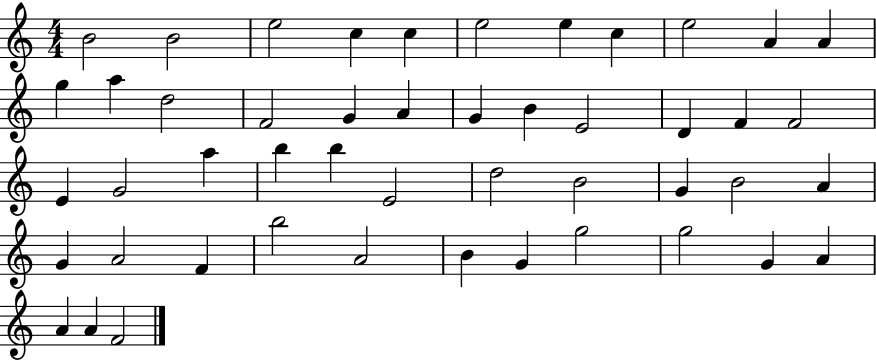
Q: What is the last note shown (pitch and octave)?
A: F4